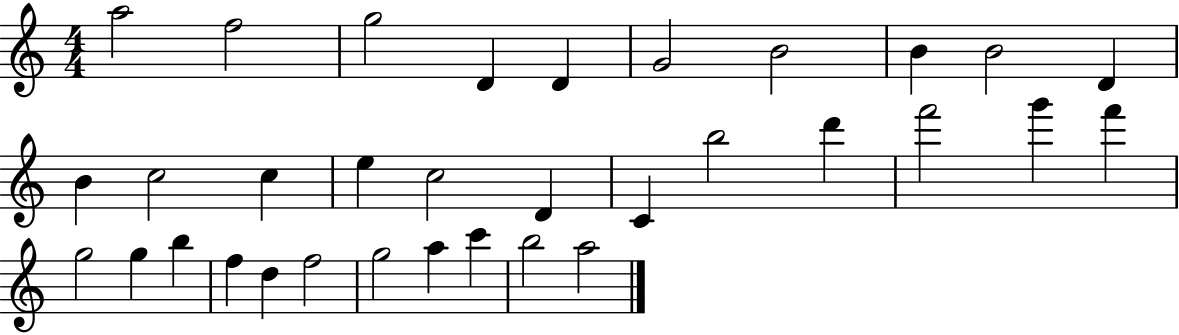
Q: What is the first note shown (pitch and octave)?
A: A5